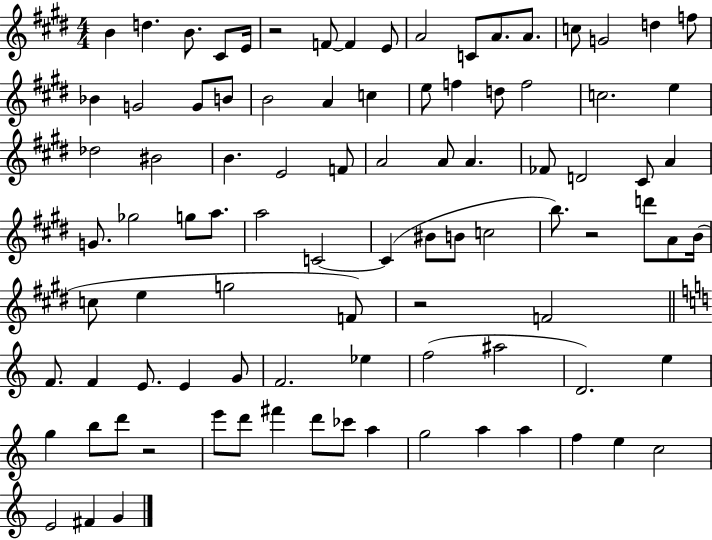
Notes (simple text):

B4/q D5/q. B4/e. C#4/e E4/s R/h F4/e F4/q E4/e A4/h C4/e A4/e. A4/e. C5/e G4/h D5/q F5/e Bb4/q G4/h G4/e B4/e B4/h A4/q C5/q E5/e F5/q D5/e F5/h C5/h. E5/q Db5/h B#4/h B4/q. E4/h F4/e A4/h A4/e A4/q. Fb4/e D4/h C#4/e A4/q G4/e. Gb5/h G5/e A5/e. A5/h C4/h C4/q B#4/e B4/e C5/h B5/e. R/h D6/e A4/e B4/s C5/e E5/q G5/h F4/e R/h F4/h F4/e. F4/q E4/e. E4/q G4/e F4/h. Eb5/q F5/h A#5/h D4/h. E5/q G5/q B5/e D6/e R/h E6/e D6/e F#6/q D6/e Cb6/e A5/q G5/h A5/q A5/q F5/q E5/q C5/h E4/h F#4/q G4/q